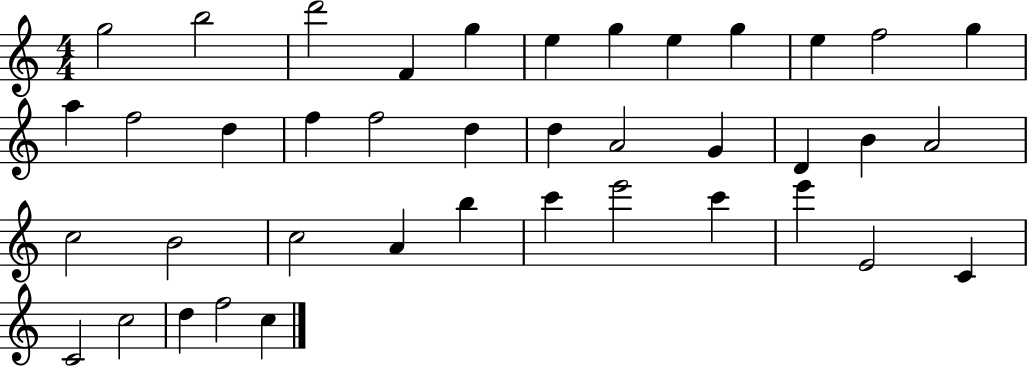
{
  \clef treble
  \numericTimeSignature
  \time 4/4
  \key c \major
  g''2 b''2 | d'''2 f'4 g''4 | e''4 g''4 e''4 g''4 | e''4 f''2 g''4 | \break a''4 f''2 d''4 | f''4 f''2 d''4 | d''4 a'2 g'4 | d'4 b'4 a'2 | \break c''2 b'2 | c''2 a'4 b''4 | c'''4 e'''2 c'''4 | e'''4 e'2 c'4 | \break c'2 c''2 | d''4 f''2 c''4 | \bar "|."
}